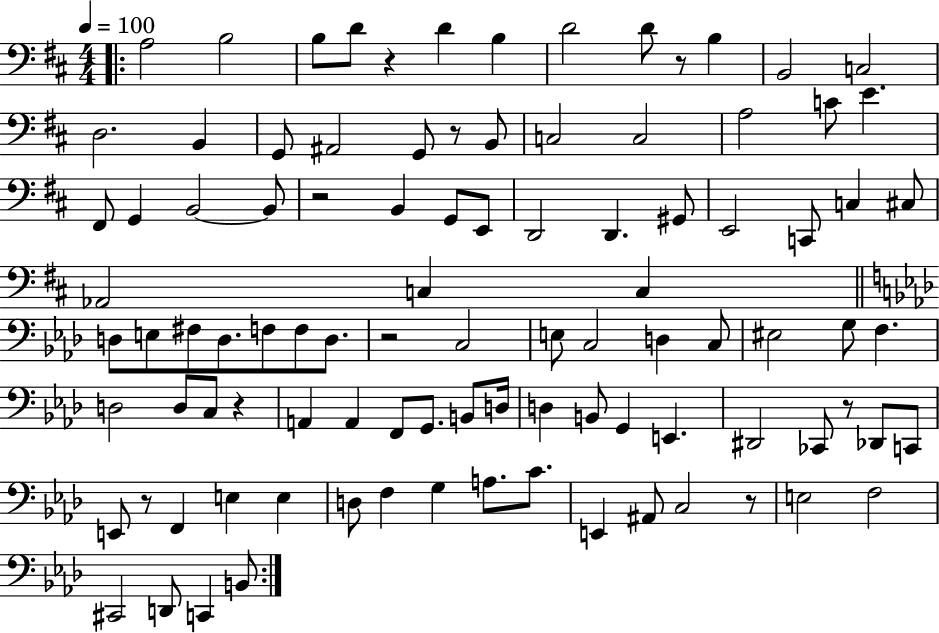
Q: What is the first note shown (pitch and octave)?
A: A3